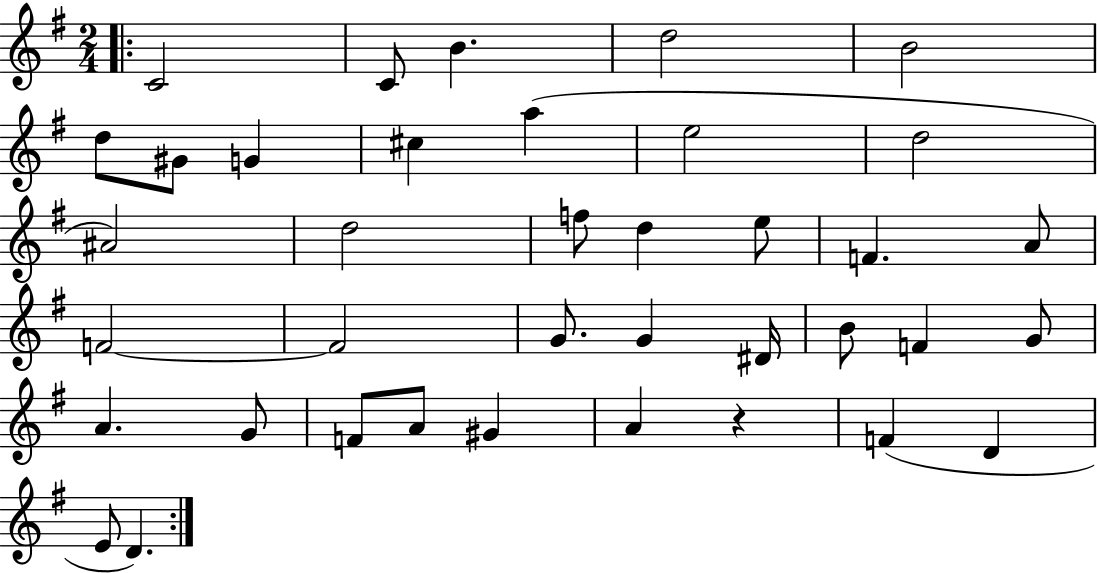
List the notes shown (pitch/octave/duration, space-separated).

C4/h C4/e B4/q. D5/h B4/h D5/e G#4/e G4/q C#5/q A5/q E5/h D5/h A#4/h D5/h F5/e D5/q E5/e F4/q. A4/e F4/h F4/h G4/e. G4/q D#4/s B4/e F4/q G4/e A4/q. G4/e F4/e A4/e G#4/q A4/q R/q F4/q D4/q E4/e D4/q.